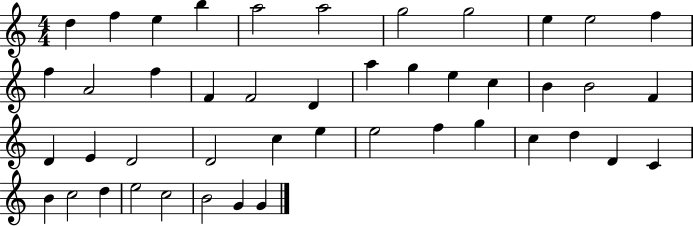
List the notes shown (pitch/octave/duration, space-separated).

D5/q F5/q E5/q B5/q A5/h A5/h G5/h G5/h E5/q E5/h F5/q F5/q A4/h F5/q F4/q F4/h D4/q A5/q G5/q E5/q C5/q B4/q B4/h F4/q D4/q E4/q D4/h D4/h C5/q E5/q E5/h F5/q G5/q C5/q D5/q D4/q C4/q B4/q C5/h D5/q E5/h C5/h B4/h G4/q G4/q